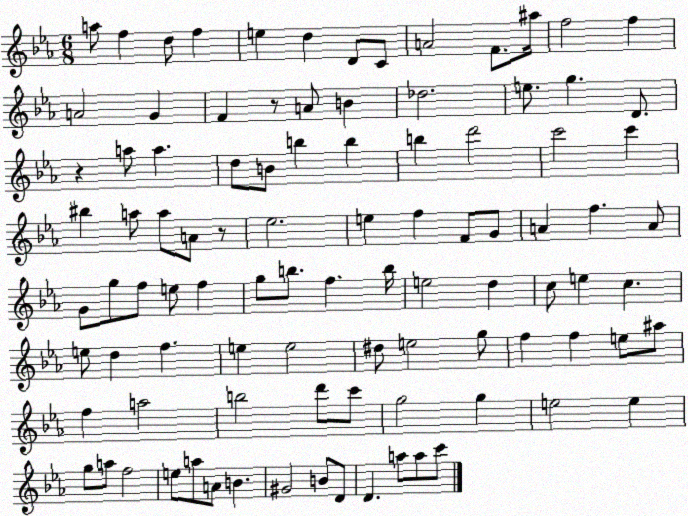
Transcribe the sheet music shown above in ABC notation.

X:1
T:
M:6/8
L:1/8
K:Eb
=a f2 d f2 | =e2 d2 D C | =A4 F3/2 ^a/2 | f4 f2 |
=A4 G2 | F2 z =A =B2 | _d6 | =e3/2 g3 D3/2 |
z2 =a =a3 | d =B =b2 =b2 | =b2 d'4 | c'4 c'2 |
^b2 =a =a =A z | e6 | =e2 f2 F G | =A2 f3 =A |
G g f =e f2 | g =b3/2 f3 =b/2 | =e4 d2 | c =e2 c3 |
=e d2 f3 | =e2 =e4 | ^d =e4 g | f2 f2 =e ^a |
f2 =a4 | =b4 d' c' | g4 g2 | =e4 =e2 |
g =a f4 | =e =a =A =B3 | ^G4 =B D | D3 =a =a c' |]